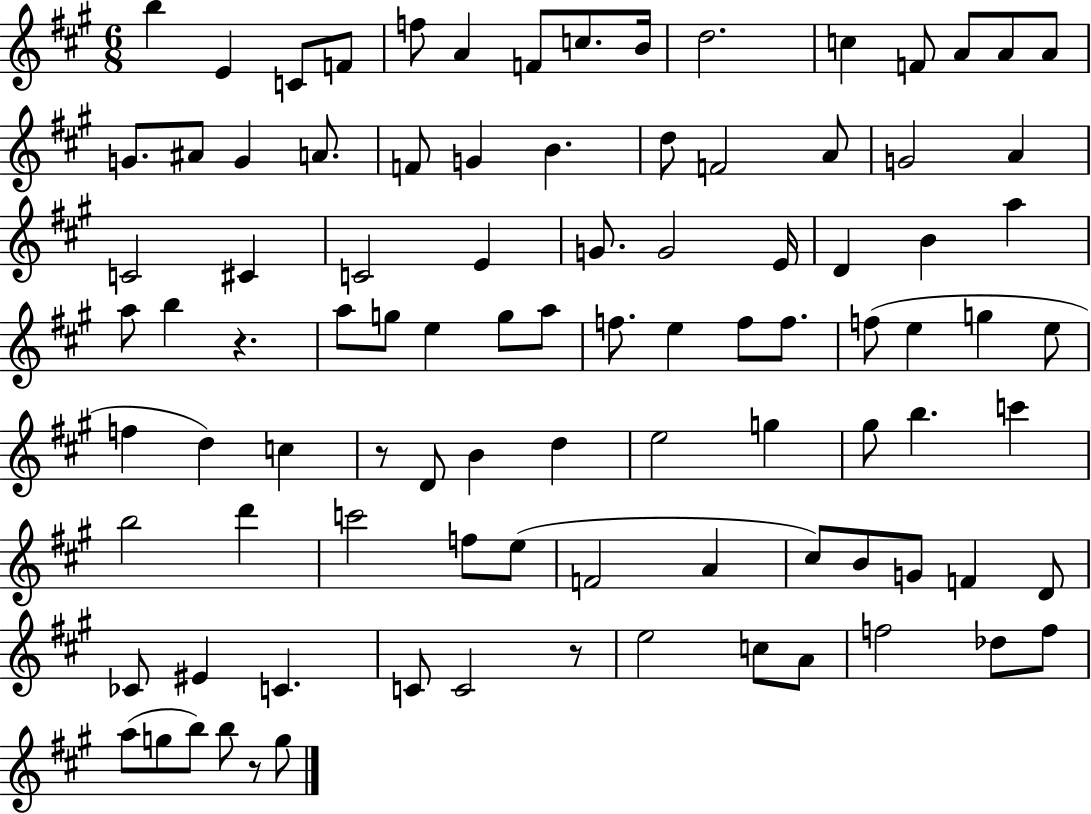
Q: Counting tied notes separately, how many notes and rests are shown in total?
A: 95